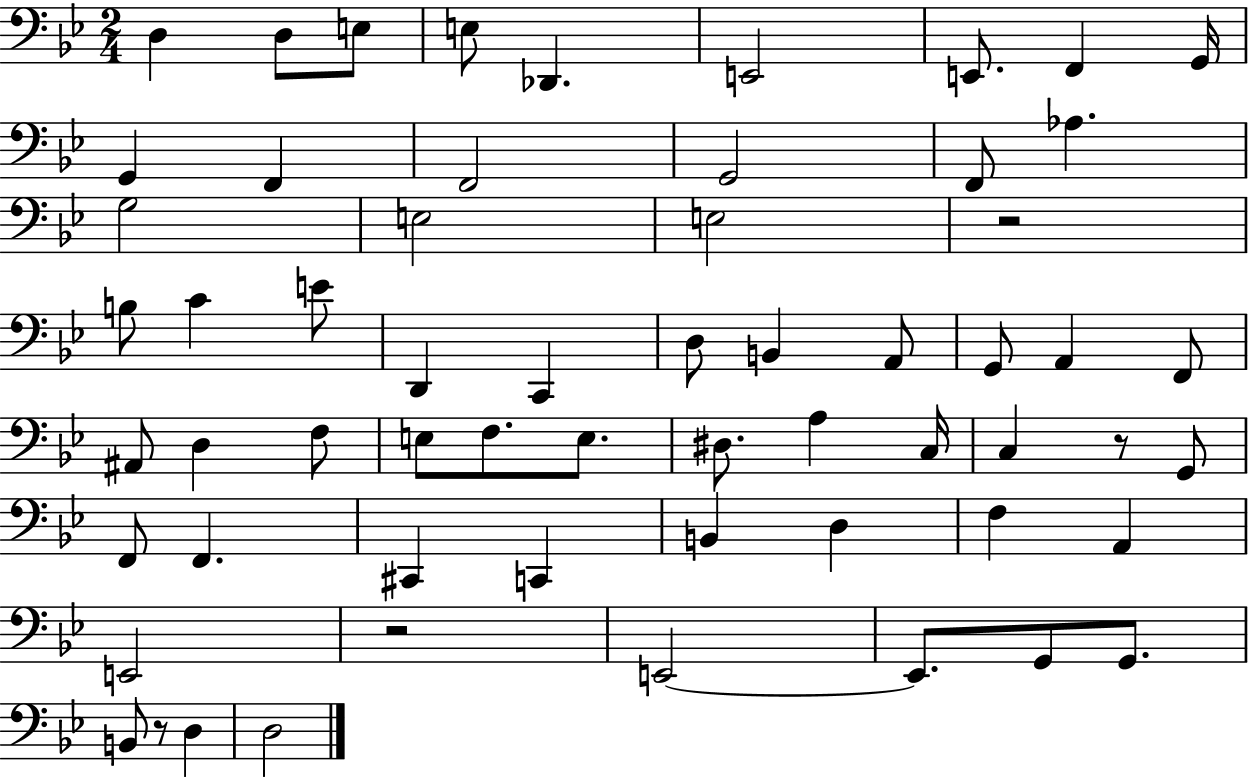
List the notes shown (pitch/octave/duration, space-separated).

D3/q D3/e E3/e E3/e Db2/q. E2/h E2/e. F2/q G2/s G2/q F2/q F2/h G2/h F2/e Ab3/q. G3/h E3/h E3/h R/h B3/e C4/q E4/e D2/q C2/q D3/e B2/q A2/e G2/e A2/q F2/e A#2/e D3/q F3/e E3/e F3/e. E3/e. D#3/e. A3/q C3/s C3/q R/e G2/e F2/e F2/q. C#2/q C2/q B2/q D3/q F3/q A2/q E2/h R/h E2/h E2/e. G2/e G2/e. B2/e R/e D3/q D3/h